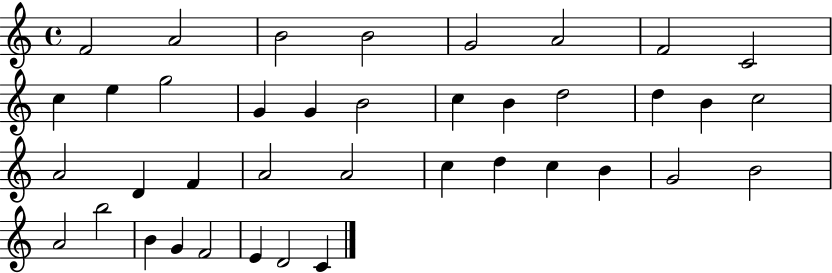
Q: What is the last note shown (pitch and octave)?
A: C4